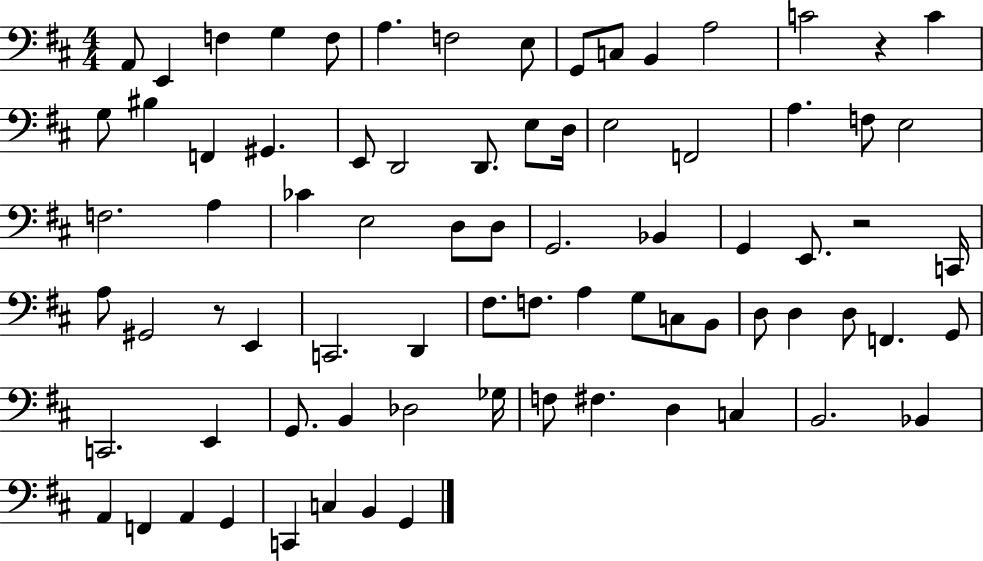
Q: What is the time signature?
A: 4/4